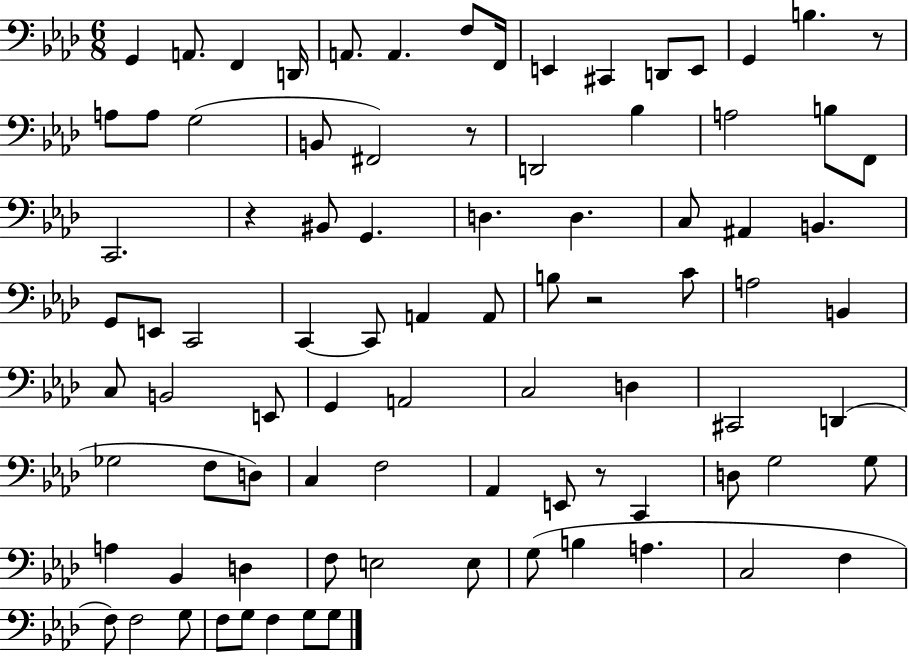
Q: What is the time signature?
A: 6/8